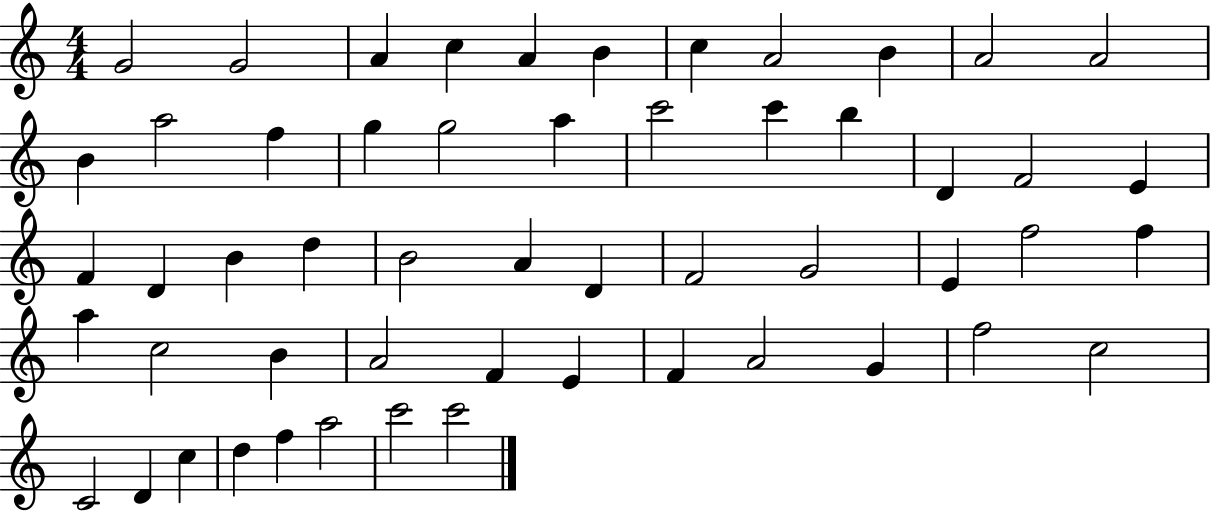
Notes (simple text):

G4/h G4/h A4/q C5/q A4/q B4/q C5/q A4/h B4/q A4/h A4/h B4/q A5/h F5/q G5/q G5/h A5/q C6/h C6/q B5/q D4/q F4/h E4/q F4/q D4/q B4/q D5/q B4/h A4/q D4/q F4/h G4/h E4/q F5/h F5/q A5/q C5/h B4/q A4/h F4/q E4/q F4/q A4/h G4/q F5/h C5/h C4/h D4/q C5/q D5/q F5/q A5/h C6/h C6/h